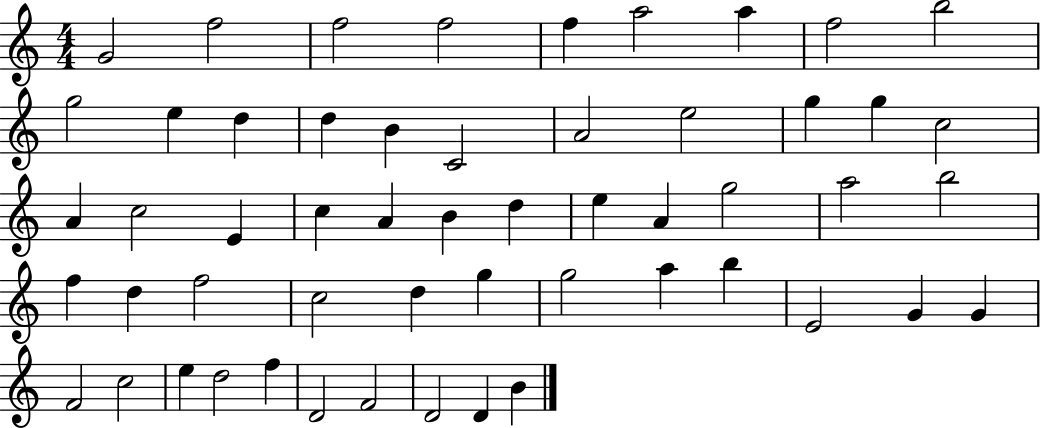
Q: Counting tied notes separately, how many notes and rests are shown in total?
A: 54